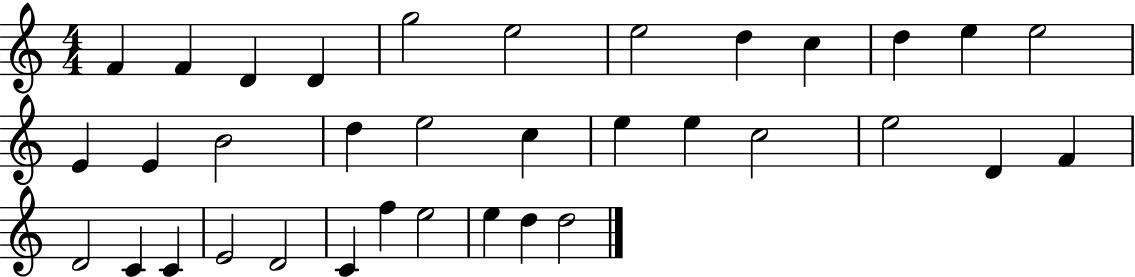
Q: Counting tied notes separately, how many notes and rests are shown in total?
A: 35